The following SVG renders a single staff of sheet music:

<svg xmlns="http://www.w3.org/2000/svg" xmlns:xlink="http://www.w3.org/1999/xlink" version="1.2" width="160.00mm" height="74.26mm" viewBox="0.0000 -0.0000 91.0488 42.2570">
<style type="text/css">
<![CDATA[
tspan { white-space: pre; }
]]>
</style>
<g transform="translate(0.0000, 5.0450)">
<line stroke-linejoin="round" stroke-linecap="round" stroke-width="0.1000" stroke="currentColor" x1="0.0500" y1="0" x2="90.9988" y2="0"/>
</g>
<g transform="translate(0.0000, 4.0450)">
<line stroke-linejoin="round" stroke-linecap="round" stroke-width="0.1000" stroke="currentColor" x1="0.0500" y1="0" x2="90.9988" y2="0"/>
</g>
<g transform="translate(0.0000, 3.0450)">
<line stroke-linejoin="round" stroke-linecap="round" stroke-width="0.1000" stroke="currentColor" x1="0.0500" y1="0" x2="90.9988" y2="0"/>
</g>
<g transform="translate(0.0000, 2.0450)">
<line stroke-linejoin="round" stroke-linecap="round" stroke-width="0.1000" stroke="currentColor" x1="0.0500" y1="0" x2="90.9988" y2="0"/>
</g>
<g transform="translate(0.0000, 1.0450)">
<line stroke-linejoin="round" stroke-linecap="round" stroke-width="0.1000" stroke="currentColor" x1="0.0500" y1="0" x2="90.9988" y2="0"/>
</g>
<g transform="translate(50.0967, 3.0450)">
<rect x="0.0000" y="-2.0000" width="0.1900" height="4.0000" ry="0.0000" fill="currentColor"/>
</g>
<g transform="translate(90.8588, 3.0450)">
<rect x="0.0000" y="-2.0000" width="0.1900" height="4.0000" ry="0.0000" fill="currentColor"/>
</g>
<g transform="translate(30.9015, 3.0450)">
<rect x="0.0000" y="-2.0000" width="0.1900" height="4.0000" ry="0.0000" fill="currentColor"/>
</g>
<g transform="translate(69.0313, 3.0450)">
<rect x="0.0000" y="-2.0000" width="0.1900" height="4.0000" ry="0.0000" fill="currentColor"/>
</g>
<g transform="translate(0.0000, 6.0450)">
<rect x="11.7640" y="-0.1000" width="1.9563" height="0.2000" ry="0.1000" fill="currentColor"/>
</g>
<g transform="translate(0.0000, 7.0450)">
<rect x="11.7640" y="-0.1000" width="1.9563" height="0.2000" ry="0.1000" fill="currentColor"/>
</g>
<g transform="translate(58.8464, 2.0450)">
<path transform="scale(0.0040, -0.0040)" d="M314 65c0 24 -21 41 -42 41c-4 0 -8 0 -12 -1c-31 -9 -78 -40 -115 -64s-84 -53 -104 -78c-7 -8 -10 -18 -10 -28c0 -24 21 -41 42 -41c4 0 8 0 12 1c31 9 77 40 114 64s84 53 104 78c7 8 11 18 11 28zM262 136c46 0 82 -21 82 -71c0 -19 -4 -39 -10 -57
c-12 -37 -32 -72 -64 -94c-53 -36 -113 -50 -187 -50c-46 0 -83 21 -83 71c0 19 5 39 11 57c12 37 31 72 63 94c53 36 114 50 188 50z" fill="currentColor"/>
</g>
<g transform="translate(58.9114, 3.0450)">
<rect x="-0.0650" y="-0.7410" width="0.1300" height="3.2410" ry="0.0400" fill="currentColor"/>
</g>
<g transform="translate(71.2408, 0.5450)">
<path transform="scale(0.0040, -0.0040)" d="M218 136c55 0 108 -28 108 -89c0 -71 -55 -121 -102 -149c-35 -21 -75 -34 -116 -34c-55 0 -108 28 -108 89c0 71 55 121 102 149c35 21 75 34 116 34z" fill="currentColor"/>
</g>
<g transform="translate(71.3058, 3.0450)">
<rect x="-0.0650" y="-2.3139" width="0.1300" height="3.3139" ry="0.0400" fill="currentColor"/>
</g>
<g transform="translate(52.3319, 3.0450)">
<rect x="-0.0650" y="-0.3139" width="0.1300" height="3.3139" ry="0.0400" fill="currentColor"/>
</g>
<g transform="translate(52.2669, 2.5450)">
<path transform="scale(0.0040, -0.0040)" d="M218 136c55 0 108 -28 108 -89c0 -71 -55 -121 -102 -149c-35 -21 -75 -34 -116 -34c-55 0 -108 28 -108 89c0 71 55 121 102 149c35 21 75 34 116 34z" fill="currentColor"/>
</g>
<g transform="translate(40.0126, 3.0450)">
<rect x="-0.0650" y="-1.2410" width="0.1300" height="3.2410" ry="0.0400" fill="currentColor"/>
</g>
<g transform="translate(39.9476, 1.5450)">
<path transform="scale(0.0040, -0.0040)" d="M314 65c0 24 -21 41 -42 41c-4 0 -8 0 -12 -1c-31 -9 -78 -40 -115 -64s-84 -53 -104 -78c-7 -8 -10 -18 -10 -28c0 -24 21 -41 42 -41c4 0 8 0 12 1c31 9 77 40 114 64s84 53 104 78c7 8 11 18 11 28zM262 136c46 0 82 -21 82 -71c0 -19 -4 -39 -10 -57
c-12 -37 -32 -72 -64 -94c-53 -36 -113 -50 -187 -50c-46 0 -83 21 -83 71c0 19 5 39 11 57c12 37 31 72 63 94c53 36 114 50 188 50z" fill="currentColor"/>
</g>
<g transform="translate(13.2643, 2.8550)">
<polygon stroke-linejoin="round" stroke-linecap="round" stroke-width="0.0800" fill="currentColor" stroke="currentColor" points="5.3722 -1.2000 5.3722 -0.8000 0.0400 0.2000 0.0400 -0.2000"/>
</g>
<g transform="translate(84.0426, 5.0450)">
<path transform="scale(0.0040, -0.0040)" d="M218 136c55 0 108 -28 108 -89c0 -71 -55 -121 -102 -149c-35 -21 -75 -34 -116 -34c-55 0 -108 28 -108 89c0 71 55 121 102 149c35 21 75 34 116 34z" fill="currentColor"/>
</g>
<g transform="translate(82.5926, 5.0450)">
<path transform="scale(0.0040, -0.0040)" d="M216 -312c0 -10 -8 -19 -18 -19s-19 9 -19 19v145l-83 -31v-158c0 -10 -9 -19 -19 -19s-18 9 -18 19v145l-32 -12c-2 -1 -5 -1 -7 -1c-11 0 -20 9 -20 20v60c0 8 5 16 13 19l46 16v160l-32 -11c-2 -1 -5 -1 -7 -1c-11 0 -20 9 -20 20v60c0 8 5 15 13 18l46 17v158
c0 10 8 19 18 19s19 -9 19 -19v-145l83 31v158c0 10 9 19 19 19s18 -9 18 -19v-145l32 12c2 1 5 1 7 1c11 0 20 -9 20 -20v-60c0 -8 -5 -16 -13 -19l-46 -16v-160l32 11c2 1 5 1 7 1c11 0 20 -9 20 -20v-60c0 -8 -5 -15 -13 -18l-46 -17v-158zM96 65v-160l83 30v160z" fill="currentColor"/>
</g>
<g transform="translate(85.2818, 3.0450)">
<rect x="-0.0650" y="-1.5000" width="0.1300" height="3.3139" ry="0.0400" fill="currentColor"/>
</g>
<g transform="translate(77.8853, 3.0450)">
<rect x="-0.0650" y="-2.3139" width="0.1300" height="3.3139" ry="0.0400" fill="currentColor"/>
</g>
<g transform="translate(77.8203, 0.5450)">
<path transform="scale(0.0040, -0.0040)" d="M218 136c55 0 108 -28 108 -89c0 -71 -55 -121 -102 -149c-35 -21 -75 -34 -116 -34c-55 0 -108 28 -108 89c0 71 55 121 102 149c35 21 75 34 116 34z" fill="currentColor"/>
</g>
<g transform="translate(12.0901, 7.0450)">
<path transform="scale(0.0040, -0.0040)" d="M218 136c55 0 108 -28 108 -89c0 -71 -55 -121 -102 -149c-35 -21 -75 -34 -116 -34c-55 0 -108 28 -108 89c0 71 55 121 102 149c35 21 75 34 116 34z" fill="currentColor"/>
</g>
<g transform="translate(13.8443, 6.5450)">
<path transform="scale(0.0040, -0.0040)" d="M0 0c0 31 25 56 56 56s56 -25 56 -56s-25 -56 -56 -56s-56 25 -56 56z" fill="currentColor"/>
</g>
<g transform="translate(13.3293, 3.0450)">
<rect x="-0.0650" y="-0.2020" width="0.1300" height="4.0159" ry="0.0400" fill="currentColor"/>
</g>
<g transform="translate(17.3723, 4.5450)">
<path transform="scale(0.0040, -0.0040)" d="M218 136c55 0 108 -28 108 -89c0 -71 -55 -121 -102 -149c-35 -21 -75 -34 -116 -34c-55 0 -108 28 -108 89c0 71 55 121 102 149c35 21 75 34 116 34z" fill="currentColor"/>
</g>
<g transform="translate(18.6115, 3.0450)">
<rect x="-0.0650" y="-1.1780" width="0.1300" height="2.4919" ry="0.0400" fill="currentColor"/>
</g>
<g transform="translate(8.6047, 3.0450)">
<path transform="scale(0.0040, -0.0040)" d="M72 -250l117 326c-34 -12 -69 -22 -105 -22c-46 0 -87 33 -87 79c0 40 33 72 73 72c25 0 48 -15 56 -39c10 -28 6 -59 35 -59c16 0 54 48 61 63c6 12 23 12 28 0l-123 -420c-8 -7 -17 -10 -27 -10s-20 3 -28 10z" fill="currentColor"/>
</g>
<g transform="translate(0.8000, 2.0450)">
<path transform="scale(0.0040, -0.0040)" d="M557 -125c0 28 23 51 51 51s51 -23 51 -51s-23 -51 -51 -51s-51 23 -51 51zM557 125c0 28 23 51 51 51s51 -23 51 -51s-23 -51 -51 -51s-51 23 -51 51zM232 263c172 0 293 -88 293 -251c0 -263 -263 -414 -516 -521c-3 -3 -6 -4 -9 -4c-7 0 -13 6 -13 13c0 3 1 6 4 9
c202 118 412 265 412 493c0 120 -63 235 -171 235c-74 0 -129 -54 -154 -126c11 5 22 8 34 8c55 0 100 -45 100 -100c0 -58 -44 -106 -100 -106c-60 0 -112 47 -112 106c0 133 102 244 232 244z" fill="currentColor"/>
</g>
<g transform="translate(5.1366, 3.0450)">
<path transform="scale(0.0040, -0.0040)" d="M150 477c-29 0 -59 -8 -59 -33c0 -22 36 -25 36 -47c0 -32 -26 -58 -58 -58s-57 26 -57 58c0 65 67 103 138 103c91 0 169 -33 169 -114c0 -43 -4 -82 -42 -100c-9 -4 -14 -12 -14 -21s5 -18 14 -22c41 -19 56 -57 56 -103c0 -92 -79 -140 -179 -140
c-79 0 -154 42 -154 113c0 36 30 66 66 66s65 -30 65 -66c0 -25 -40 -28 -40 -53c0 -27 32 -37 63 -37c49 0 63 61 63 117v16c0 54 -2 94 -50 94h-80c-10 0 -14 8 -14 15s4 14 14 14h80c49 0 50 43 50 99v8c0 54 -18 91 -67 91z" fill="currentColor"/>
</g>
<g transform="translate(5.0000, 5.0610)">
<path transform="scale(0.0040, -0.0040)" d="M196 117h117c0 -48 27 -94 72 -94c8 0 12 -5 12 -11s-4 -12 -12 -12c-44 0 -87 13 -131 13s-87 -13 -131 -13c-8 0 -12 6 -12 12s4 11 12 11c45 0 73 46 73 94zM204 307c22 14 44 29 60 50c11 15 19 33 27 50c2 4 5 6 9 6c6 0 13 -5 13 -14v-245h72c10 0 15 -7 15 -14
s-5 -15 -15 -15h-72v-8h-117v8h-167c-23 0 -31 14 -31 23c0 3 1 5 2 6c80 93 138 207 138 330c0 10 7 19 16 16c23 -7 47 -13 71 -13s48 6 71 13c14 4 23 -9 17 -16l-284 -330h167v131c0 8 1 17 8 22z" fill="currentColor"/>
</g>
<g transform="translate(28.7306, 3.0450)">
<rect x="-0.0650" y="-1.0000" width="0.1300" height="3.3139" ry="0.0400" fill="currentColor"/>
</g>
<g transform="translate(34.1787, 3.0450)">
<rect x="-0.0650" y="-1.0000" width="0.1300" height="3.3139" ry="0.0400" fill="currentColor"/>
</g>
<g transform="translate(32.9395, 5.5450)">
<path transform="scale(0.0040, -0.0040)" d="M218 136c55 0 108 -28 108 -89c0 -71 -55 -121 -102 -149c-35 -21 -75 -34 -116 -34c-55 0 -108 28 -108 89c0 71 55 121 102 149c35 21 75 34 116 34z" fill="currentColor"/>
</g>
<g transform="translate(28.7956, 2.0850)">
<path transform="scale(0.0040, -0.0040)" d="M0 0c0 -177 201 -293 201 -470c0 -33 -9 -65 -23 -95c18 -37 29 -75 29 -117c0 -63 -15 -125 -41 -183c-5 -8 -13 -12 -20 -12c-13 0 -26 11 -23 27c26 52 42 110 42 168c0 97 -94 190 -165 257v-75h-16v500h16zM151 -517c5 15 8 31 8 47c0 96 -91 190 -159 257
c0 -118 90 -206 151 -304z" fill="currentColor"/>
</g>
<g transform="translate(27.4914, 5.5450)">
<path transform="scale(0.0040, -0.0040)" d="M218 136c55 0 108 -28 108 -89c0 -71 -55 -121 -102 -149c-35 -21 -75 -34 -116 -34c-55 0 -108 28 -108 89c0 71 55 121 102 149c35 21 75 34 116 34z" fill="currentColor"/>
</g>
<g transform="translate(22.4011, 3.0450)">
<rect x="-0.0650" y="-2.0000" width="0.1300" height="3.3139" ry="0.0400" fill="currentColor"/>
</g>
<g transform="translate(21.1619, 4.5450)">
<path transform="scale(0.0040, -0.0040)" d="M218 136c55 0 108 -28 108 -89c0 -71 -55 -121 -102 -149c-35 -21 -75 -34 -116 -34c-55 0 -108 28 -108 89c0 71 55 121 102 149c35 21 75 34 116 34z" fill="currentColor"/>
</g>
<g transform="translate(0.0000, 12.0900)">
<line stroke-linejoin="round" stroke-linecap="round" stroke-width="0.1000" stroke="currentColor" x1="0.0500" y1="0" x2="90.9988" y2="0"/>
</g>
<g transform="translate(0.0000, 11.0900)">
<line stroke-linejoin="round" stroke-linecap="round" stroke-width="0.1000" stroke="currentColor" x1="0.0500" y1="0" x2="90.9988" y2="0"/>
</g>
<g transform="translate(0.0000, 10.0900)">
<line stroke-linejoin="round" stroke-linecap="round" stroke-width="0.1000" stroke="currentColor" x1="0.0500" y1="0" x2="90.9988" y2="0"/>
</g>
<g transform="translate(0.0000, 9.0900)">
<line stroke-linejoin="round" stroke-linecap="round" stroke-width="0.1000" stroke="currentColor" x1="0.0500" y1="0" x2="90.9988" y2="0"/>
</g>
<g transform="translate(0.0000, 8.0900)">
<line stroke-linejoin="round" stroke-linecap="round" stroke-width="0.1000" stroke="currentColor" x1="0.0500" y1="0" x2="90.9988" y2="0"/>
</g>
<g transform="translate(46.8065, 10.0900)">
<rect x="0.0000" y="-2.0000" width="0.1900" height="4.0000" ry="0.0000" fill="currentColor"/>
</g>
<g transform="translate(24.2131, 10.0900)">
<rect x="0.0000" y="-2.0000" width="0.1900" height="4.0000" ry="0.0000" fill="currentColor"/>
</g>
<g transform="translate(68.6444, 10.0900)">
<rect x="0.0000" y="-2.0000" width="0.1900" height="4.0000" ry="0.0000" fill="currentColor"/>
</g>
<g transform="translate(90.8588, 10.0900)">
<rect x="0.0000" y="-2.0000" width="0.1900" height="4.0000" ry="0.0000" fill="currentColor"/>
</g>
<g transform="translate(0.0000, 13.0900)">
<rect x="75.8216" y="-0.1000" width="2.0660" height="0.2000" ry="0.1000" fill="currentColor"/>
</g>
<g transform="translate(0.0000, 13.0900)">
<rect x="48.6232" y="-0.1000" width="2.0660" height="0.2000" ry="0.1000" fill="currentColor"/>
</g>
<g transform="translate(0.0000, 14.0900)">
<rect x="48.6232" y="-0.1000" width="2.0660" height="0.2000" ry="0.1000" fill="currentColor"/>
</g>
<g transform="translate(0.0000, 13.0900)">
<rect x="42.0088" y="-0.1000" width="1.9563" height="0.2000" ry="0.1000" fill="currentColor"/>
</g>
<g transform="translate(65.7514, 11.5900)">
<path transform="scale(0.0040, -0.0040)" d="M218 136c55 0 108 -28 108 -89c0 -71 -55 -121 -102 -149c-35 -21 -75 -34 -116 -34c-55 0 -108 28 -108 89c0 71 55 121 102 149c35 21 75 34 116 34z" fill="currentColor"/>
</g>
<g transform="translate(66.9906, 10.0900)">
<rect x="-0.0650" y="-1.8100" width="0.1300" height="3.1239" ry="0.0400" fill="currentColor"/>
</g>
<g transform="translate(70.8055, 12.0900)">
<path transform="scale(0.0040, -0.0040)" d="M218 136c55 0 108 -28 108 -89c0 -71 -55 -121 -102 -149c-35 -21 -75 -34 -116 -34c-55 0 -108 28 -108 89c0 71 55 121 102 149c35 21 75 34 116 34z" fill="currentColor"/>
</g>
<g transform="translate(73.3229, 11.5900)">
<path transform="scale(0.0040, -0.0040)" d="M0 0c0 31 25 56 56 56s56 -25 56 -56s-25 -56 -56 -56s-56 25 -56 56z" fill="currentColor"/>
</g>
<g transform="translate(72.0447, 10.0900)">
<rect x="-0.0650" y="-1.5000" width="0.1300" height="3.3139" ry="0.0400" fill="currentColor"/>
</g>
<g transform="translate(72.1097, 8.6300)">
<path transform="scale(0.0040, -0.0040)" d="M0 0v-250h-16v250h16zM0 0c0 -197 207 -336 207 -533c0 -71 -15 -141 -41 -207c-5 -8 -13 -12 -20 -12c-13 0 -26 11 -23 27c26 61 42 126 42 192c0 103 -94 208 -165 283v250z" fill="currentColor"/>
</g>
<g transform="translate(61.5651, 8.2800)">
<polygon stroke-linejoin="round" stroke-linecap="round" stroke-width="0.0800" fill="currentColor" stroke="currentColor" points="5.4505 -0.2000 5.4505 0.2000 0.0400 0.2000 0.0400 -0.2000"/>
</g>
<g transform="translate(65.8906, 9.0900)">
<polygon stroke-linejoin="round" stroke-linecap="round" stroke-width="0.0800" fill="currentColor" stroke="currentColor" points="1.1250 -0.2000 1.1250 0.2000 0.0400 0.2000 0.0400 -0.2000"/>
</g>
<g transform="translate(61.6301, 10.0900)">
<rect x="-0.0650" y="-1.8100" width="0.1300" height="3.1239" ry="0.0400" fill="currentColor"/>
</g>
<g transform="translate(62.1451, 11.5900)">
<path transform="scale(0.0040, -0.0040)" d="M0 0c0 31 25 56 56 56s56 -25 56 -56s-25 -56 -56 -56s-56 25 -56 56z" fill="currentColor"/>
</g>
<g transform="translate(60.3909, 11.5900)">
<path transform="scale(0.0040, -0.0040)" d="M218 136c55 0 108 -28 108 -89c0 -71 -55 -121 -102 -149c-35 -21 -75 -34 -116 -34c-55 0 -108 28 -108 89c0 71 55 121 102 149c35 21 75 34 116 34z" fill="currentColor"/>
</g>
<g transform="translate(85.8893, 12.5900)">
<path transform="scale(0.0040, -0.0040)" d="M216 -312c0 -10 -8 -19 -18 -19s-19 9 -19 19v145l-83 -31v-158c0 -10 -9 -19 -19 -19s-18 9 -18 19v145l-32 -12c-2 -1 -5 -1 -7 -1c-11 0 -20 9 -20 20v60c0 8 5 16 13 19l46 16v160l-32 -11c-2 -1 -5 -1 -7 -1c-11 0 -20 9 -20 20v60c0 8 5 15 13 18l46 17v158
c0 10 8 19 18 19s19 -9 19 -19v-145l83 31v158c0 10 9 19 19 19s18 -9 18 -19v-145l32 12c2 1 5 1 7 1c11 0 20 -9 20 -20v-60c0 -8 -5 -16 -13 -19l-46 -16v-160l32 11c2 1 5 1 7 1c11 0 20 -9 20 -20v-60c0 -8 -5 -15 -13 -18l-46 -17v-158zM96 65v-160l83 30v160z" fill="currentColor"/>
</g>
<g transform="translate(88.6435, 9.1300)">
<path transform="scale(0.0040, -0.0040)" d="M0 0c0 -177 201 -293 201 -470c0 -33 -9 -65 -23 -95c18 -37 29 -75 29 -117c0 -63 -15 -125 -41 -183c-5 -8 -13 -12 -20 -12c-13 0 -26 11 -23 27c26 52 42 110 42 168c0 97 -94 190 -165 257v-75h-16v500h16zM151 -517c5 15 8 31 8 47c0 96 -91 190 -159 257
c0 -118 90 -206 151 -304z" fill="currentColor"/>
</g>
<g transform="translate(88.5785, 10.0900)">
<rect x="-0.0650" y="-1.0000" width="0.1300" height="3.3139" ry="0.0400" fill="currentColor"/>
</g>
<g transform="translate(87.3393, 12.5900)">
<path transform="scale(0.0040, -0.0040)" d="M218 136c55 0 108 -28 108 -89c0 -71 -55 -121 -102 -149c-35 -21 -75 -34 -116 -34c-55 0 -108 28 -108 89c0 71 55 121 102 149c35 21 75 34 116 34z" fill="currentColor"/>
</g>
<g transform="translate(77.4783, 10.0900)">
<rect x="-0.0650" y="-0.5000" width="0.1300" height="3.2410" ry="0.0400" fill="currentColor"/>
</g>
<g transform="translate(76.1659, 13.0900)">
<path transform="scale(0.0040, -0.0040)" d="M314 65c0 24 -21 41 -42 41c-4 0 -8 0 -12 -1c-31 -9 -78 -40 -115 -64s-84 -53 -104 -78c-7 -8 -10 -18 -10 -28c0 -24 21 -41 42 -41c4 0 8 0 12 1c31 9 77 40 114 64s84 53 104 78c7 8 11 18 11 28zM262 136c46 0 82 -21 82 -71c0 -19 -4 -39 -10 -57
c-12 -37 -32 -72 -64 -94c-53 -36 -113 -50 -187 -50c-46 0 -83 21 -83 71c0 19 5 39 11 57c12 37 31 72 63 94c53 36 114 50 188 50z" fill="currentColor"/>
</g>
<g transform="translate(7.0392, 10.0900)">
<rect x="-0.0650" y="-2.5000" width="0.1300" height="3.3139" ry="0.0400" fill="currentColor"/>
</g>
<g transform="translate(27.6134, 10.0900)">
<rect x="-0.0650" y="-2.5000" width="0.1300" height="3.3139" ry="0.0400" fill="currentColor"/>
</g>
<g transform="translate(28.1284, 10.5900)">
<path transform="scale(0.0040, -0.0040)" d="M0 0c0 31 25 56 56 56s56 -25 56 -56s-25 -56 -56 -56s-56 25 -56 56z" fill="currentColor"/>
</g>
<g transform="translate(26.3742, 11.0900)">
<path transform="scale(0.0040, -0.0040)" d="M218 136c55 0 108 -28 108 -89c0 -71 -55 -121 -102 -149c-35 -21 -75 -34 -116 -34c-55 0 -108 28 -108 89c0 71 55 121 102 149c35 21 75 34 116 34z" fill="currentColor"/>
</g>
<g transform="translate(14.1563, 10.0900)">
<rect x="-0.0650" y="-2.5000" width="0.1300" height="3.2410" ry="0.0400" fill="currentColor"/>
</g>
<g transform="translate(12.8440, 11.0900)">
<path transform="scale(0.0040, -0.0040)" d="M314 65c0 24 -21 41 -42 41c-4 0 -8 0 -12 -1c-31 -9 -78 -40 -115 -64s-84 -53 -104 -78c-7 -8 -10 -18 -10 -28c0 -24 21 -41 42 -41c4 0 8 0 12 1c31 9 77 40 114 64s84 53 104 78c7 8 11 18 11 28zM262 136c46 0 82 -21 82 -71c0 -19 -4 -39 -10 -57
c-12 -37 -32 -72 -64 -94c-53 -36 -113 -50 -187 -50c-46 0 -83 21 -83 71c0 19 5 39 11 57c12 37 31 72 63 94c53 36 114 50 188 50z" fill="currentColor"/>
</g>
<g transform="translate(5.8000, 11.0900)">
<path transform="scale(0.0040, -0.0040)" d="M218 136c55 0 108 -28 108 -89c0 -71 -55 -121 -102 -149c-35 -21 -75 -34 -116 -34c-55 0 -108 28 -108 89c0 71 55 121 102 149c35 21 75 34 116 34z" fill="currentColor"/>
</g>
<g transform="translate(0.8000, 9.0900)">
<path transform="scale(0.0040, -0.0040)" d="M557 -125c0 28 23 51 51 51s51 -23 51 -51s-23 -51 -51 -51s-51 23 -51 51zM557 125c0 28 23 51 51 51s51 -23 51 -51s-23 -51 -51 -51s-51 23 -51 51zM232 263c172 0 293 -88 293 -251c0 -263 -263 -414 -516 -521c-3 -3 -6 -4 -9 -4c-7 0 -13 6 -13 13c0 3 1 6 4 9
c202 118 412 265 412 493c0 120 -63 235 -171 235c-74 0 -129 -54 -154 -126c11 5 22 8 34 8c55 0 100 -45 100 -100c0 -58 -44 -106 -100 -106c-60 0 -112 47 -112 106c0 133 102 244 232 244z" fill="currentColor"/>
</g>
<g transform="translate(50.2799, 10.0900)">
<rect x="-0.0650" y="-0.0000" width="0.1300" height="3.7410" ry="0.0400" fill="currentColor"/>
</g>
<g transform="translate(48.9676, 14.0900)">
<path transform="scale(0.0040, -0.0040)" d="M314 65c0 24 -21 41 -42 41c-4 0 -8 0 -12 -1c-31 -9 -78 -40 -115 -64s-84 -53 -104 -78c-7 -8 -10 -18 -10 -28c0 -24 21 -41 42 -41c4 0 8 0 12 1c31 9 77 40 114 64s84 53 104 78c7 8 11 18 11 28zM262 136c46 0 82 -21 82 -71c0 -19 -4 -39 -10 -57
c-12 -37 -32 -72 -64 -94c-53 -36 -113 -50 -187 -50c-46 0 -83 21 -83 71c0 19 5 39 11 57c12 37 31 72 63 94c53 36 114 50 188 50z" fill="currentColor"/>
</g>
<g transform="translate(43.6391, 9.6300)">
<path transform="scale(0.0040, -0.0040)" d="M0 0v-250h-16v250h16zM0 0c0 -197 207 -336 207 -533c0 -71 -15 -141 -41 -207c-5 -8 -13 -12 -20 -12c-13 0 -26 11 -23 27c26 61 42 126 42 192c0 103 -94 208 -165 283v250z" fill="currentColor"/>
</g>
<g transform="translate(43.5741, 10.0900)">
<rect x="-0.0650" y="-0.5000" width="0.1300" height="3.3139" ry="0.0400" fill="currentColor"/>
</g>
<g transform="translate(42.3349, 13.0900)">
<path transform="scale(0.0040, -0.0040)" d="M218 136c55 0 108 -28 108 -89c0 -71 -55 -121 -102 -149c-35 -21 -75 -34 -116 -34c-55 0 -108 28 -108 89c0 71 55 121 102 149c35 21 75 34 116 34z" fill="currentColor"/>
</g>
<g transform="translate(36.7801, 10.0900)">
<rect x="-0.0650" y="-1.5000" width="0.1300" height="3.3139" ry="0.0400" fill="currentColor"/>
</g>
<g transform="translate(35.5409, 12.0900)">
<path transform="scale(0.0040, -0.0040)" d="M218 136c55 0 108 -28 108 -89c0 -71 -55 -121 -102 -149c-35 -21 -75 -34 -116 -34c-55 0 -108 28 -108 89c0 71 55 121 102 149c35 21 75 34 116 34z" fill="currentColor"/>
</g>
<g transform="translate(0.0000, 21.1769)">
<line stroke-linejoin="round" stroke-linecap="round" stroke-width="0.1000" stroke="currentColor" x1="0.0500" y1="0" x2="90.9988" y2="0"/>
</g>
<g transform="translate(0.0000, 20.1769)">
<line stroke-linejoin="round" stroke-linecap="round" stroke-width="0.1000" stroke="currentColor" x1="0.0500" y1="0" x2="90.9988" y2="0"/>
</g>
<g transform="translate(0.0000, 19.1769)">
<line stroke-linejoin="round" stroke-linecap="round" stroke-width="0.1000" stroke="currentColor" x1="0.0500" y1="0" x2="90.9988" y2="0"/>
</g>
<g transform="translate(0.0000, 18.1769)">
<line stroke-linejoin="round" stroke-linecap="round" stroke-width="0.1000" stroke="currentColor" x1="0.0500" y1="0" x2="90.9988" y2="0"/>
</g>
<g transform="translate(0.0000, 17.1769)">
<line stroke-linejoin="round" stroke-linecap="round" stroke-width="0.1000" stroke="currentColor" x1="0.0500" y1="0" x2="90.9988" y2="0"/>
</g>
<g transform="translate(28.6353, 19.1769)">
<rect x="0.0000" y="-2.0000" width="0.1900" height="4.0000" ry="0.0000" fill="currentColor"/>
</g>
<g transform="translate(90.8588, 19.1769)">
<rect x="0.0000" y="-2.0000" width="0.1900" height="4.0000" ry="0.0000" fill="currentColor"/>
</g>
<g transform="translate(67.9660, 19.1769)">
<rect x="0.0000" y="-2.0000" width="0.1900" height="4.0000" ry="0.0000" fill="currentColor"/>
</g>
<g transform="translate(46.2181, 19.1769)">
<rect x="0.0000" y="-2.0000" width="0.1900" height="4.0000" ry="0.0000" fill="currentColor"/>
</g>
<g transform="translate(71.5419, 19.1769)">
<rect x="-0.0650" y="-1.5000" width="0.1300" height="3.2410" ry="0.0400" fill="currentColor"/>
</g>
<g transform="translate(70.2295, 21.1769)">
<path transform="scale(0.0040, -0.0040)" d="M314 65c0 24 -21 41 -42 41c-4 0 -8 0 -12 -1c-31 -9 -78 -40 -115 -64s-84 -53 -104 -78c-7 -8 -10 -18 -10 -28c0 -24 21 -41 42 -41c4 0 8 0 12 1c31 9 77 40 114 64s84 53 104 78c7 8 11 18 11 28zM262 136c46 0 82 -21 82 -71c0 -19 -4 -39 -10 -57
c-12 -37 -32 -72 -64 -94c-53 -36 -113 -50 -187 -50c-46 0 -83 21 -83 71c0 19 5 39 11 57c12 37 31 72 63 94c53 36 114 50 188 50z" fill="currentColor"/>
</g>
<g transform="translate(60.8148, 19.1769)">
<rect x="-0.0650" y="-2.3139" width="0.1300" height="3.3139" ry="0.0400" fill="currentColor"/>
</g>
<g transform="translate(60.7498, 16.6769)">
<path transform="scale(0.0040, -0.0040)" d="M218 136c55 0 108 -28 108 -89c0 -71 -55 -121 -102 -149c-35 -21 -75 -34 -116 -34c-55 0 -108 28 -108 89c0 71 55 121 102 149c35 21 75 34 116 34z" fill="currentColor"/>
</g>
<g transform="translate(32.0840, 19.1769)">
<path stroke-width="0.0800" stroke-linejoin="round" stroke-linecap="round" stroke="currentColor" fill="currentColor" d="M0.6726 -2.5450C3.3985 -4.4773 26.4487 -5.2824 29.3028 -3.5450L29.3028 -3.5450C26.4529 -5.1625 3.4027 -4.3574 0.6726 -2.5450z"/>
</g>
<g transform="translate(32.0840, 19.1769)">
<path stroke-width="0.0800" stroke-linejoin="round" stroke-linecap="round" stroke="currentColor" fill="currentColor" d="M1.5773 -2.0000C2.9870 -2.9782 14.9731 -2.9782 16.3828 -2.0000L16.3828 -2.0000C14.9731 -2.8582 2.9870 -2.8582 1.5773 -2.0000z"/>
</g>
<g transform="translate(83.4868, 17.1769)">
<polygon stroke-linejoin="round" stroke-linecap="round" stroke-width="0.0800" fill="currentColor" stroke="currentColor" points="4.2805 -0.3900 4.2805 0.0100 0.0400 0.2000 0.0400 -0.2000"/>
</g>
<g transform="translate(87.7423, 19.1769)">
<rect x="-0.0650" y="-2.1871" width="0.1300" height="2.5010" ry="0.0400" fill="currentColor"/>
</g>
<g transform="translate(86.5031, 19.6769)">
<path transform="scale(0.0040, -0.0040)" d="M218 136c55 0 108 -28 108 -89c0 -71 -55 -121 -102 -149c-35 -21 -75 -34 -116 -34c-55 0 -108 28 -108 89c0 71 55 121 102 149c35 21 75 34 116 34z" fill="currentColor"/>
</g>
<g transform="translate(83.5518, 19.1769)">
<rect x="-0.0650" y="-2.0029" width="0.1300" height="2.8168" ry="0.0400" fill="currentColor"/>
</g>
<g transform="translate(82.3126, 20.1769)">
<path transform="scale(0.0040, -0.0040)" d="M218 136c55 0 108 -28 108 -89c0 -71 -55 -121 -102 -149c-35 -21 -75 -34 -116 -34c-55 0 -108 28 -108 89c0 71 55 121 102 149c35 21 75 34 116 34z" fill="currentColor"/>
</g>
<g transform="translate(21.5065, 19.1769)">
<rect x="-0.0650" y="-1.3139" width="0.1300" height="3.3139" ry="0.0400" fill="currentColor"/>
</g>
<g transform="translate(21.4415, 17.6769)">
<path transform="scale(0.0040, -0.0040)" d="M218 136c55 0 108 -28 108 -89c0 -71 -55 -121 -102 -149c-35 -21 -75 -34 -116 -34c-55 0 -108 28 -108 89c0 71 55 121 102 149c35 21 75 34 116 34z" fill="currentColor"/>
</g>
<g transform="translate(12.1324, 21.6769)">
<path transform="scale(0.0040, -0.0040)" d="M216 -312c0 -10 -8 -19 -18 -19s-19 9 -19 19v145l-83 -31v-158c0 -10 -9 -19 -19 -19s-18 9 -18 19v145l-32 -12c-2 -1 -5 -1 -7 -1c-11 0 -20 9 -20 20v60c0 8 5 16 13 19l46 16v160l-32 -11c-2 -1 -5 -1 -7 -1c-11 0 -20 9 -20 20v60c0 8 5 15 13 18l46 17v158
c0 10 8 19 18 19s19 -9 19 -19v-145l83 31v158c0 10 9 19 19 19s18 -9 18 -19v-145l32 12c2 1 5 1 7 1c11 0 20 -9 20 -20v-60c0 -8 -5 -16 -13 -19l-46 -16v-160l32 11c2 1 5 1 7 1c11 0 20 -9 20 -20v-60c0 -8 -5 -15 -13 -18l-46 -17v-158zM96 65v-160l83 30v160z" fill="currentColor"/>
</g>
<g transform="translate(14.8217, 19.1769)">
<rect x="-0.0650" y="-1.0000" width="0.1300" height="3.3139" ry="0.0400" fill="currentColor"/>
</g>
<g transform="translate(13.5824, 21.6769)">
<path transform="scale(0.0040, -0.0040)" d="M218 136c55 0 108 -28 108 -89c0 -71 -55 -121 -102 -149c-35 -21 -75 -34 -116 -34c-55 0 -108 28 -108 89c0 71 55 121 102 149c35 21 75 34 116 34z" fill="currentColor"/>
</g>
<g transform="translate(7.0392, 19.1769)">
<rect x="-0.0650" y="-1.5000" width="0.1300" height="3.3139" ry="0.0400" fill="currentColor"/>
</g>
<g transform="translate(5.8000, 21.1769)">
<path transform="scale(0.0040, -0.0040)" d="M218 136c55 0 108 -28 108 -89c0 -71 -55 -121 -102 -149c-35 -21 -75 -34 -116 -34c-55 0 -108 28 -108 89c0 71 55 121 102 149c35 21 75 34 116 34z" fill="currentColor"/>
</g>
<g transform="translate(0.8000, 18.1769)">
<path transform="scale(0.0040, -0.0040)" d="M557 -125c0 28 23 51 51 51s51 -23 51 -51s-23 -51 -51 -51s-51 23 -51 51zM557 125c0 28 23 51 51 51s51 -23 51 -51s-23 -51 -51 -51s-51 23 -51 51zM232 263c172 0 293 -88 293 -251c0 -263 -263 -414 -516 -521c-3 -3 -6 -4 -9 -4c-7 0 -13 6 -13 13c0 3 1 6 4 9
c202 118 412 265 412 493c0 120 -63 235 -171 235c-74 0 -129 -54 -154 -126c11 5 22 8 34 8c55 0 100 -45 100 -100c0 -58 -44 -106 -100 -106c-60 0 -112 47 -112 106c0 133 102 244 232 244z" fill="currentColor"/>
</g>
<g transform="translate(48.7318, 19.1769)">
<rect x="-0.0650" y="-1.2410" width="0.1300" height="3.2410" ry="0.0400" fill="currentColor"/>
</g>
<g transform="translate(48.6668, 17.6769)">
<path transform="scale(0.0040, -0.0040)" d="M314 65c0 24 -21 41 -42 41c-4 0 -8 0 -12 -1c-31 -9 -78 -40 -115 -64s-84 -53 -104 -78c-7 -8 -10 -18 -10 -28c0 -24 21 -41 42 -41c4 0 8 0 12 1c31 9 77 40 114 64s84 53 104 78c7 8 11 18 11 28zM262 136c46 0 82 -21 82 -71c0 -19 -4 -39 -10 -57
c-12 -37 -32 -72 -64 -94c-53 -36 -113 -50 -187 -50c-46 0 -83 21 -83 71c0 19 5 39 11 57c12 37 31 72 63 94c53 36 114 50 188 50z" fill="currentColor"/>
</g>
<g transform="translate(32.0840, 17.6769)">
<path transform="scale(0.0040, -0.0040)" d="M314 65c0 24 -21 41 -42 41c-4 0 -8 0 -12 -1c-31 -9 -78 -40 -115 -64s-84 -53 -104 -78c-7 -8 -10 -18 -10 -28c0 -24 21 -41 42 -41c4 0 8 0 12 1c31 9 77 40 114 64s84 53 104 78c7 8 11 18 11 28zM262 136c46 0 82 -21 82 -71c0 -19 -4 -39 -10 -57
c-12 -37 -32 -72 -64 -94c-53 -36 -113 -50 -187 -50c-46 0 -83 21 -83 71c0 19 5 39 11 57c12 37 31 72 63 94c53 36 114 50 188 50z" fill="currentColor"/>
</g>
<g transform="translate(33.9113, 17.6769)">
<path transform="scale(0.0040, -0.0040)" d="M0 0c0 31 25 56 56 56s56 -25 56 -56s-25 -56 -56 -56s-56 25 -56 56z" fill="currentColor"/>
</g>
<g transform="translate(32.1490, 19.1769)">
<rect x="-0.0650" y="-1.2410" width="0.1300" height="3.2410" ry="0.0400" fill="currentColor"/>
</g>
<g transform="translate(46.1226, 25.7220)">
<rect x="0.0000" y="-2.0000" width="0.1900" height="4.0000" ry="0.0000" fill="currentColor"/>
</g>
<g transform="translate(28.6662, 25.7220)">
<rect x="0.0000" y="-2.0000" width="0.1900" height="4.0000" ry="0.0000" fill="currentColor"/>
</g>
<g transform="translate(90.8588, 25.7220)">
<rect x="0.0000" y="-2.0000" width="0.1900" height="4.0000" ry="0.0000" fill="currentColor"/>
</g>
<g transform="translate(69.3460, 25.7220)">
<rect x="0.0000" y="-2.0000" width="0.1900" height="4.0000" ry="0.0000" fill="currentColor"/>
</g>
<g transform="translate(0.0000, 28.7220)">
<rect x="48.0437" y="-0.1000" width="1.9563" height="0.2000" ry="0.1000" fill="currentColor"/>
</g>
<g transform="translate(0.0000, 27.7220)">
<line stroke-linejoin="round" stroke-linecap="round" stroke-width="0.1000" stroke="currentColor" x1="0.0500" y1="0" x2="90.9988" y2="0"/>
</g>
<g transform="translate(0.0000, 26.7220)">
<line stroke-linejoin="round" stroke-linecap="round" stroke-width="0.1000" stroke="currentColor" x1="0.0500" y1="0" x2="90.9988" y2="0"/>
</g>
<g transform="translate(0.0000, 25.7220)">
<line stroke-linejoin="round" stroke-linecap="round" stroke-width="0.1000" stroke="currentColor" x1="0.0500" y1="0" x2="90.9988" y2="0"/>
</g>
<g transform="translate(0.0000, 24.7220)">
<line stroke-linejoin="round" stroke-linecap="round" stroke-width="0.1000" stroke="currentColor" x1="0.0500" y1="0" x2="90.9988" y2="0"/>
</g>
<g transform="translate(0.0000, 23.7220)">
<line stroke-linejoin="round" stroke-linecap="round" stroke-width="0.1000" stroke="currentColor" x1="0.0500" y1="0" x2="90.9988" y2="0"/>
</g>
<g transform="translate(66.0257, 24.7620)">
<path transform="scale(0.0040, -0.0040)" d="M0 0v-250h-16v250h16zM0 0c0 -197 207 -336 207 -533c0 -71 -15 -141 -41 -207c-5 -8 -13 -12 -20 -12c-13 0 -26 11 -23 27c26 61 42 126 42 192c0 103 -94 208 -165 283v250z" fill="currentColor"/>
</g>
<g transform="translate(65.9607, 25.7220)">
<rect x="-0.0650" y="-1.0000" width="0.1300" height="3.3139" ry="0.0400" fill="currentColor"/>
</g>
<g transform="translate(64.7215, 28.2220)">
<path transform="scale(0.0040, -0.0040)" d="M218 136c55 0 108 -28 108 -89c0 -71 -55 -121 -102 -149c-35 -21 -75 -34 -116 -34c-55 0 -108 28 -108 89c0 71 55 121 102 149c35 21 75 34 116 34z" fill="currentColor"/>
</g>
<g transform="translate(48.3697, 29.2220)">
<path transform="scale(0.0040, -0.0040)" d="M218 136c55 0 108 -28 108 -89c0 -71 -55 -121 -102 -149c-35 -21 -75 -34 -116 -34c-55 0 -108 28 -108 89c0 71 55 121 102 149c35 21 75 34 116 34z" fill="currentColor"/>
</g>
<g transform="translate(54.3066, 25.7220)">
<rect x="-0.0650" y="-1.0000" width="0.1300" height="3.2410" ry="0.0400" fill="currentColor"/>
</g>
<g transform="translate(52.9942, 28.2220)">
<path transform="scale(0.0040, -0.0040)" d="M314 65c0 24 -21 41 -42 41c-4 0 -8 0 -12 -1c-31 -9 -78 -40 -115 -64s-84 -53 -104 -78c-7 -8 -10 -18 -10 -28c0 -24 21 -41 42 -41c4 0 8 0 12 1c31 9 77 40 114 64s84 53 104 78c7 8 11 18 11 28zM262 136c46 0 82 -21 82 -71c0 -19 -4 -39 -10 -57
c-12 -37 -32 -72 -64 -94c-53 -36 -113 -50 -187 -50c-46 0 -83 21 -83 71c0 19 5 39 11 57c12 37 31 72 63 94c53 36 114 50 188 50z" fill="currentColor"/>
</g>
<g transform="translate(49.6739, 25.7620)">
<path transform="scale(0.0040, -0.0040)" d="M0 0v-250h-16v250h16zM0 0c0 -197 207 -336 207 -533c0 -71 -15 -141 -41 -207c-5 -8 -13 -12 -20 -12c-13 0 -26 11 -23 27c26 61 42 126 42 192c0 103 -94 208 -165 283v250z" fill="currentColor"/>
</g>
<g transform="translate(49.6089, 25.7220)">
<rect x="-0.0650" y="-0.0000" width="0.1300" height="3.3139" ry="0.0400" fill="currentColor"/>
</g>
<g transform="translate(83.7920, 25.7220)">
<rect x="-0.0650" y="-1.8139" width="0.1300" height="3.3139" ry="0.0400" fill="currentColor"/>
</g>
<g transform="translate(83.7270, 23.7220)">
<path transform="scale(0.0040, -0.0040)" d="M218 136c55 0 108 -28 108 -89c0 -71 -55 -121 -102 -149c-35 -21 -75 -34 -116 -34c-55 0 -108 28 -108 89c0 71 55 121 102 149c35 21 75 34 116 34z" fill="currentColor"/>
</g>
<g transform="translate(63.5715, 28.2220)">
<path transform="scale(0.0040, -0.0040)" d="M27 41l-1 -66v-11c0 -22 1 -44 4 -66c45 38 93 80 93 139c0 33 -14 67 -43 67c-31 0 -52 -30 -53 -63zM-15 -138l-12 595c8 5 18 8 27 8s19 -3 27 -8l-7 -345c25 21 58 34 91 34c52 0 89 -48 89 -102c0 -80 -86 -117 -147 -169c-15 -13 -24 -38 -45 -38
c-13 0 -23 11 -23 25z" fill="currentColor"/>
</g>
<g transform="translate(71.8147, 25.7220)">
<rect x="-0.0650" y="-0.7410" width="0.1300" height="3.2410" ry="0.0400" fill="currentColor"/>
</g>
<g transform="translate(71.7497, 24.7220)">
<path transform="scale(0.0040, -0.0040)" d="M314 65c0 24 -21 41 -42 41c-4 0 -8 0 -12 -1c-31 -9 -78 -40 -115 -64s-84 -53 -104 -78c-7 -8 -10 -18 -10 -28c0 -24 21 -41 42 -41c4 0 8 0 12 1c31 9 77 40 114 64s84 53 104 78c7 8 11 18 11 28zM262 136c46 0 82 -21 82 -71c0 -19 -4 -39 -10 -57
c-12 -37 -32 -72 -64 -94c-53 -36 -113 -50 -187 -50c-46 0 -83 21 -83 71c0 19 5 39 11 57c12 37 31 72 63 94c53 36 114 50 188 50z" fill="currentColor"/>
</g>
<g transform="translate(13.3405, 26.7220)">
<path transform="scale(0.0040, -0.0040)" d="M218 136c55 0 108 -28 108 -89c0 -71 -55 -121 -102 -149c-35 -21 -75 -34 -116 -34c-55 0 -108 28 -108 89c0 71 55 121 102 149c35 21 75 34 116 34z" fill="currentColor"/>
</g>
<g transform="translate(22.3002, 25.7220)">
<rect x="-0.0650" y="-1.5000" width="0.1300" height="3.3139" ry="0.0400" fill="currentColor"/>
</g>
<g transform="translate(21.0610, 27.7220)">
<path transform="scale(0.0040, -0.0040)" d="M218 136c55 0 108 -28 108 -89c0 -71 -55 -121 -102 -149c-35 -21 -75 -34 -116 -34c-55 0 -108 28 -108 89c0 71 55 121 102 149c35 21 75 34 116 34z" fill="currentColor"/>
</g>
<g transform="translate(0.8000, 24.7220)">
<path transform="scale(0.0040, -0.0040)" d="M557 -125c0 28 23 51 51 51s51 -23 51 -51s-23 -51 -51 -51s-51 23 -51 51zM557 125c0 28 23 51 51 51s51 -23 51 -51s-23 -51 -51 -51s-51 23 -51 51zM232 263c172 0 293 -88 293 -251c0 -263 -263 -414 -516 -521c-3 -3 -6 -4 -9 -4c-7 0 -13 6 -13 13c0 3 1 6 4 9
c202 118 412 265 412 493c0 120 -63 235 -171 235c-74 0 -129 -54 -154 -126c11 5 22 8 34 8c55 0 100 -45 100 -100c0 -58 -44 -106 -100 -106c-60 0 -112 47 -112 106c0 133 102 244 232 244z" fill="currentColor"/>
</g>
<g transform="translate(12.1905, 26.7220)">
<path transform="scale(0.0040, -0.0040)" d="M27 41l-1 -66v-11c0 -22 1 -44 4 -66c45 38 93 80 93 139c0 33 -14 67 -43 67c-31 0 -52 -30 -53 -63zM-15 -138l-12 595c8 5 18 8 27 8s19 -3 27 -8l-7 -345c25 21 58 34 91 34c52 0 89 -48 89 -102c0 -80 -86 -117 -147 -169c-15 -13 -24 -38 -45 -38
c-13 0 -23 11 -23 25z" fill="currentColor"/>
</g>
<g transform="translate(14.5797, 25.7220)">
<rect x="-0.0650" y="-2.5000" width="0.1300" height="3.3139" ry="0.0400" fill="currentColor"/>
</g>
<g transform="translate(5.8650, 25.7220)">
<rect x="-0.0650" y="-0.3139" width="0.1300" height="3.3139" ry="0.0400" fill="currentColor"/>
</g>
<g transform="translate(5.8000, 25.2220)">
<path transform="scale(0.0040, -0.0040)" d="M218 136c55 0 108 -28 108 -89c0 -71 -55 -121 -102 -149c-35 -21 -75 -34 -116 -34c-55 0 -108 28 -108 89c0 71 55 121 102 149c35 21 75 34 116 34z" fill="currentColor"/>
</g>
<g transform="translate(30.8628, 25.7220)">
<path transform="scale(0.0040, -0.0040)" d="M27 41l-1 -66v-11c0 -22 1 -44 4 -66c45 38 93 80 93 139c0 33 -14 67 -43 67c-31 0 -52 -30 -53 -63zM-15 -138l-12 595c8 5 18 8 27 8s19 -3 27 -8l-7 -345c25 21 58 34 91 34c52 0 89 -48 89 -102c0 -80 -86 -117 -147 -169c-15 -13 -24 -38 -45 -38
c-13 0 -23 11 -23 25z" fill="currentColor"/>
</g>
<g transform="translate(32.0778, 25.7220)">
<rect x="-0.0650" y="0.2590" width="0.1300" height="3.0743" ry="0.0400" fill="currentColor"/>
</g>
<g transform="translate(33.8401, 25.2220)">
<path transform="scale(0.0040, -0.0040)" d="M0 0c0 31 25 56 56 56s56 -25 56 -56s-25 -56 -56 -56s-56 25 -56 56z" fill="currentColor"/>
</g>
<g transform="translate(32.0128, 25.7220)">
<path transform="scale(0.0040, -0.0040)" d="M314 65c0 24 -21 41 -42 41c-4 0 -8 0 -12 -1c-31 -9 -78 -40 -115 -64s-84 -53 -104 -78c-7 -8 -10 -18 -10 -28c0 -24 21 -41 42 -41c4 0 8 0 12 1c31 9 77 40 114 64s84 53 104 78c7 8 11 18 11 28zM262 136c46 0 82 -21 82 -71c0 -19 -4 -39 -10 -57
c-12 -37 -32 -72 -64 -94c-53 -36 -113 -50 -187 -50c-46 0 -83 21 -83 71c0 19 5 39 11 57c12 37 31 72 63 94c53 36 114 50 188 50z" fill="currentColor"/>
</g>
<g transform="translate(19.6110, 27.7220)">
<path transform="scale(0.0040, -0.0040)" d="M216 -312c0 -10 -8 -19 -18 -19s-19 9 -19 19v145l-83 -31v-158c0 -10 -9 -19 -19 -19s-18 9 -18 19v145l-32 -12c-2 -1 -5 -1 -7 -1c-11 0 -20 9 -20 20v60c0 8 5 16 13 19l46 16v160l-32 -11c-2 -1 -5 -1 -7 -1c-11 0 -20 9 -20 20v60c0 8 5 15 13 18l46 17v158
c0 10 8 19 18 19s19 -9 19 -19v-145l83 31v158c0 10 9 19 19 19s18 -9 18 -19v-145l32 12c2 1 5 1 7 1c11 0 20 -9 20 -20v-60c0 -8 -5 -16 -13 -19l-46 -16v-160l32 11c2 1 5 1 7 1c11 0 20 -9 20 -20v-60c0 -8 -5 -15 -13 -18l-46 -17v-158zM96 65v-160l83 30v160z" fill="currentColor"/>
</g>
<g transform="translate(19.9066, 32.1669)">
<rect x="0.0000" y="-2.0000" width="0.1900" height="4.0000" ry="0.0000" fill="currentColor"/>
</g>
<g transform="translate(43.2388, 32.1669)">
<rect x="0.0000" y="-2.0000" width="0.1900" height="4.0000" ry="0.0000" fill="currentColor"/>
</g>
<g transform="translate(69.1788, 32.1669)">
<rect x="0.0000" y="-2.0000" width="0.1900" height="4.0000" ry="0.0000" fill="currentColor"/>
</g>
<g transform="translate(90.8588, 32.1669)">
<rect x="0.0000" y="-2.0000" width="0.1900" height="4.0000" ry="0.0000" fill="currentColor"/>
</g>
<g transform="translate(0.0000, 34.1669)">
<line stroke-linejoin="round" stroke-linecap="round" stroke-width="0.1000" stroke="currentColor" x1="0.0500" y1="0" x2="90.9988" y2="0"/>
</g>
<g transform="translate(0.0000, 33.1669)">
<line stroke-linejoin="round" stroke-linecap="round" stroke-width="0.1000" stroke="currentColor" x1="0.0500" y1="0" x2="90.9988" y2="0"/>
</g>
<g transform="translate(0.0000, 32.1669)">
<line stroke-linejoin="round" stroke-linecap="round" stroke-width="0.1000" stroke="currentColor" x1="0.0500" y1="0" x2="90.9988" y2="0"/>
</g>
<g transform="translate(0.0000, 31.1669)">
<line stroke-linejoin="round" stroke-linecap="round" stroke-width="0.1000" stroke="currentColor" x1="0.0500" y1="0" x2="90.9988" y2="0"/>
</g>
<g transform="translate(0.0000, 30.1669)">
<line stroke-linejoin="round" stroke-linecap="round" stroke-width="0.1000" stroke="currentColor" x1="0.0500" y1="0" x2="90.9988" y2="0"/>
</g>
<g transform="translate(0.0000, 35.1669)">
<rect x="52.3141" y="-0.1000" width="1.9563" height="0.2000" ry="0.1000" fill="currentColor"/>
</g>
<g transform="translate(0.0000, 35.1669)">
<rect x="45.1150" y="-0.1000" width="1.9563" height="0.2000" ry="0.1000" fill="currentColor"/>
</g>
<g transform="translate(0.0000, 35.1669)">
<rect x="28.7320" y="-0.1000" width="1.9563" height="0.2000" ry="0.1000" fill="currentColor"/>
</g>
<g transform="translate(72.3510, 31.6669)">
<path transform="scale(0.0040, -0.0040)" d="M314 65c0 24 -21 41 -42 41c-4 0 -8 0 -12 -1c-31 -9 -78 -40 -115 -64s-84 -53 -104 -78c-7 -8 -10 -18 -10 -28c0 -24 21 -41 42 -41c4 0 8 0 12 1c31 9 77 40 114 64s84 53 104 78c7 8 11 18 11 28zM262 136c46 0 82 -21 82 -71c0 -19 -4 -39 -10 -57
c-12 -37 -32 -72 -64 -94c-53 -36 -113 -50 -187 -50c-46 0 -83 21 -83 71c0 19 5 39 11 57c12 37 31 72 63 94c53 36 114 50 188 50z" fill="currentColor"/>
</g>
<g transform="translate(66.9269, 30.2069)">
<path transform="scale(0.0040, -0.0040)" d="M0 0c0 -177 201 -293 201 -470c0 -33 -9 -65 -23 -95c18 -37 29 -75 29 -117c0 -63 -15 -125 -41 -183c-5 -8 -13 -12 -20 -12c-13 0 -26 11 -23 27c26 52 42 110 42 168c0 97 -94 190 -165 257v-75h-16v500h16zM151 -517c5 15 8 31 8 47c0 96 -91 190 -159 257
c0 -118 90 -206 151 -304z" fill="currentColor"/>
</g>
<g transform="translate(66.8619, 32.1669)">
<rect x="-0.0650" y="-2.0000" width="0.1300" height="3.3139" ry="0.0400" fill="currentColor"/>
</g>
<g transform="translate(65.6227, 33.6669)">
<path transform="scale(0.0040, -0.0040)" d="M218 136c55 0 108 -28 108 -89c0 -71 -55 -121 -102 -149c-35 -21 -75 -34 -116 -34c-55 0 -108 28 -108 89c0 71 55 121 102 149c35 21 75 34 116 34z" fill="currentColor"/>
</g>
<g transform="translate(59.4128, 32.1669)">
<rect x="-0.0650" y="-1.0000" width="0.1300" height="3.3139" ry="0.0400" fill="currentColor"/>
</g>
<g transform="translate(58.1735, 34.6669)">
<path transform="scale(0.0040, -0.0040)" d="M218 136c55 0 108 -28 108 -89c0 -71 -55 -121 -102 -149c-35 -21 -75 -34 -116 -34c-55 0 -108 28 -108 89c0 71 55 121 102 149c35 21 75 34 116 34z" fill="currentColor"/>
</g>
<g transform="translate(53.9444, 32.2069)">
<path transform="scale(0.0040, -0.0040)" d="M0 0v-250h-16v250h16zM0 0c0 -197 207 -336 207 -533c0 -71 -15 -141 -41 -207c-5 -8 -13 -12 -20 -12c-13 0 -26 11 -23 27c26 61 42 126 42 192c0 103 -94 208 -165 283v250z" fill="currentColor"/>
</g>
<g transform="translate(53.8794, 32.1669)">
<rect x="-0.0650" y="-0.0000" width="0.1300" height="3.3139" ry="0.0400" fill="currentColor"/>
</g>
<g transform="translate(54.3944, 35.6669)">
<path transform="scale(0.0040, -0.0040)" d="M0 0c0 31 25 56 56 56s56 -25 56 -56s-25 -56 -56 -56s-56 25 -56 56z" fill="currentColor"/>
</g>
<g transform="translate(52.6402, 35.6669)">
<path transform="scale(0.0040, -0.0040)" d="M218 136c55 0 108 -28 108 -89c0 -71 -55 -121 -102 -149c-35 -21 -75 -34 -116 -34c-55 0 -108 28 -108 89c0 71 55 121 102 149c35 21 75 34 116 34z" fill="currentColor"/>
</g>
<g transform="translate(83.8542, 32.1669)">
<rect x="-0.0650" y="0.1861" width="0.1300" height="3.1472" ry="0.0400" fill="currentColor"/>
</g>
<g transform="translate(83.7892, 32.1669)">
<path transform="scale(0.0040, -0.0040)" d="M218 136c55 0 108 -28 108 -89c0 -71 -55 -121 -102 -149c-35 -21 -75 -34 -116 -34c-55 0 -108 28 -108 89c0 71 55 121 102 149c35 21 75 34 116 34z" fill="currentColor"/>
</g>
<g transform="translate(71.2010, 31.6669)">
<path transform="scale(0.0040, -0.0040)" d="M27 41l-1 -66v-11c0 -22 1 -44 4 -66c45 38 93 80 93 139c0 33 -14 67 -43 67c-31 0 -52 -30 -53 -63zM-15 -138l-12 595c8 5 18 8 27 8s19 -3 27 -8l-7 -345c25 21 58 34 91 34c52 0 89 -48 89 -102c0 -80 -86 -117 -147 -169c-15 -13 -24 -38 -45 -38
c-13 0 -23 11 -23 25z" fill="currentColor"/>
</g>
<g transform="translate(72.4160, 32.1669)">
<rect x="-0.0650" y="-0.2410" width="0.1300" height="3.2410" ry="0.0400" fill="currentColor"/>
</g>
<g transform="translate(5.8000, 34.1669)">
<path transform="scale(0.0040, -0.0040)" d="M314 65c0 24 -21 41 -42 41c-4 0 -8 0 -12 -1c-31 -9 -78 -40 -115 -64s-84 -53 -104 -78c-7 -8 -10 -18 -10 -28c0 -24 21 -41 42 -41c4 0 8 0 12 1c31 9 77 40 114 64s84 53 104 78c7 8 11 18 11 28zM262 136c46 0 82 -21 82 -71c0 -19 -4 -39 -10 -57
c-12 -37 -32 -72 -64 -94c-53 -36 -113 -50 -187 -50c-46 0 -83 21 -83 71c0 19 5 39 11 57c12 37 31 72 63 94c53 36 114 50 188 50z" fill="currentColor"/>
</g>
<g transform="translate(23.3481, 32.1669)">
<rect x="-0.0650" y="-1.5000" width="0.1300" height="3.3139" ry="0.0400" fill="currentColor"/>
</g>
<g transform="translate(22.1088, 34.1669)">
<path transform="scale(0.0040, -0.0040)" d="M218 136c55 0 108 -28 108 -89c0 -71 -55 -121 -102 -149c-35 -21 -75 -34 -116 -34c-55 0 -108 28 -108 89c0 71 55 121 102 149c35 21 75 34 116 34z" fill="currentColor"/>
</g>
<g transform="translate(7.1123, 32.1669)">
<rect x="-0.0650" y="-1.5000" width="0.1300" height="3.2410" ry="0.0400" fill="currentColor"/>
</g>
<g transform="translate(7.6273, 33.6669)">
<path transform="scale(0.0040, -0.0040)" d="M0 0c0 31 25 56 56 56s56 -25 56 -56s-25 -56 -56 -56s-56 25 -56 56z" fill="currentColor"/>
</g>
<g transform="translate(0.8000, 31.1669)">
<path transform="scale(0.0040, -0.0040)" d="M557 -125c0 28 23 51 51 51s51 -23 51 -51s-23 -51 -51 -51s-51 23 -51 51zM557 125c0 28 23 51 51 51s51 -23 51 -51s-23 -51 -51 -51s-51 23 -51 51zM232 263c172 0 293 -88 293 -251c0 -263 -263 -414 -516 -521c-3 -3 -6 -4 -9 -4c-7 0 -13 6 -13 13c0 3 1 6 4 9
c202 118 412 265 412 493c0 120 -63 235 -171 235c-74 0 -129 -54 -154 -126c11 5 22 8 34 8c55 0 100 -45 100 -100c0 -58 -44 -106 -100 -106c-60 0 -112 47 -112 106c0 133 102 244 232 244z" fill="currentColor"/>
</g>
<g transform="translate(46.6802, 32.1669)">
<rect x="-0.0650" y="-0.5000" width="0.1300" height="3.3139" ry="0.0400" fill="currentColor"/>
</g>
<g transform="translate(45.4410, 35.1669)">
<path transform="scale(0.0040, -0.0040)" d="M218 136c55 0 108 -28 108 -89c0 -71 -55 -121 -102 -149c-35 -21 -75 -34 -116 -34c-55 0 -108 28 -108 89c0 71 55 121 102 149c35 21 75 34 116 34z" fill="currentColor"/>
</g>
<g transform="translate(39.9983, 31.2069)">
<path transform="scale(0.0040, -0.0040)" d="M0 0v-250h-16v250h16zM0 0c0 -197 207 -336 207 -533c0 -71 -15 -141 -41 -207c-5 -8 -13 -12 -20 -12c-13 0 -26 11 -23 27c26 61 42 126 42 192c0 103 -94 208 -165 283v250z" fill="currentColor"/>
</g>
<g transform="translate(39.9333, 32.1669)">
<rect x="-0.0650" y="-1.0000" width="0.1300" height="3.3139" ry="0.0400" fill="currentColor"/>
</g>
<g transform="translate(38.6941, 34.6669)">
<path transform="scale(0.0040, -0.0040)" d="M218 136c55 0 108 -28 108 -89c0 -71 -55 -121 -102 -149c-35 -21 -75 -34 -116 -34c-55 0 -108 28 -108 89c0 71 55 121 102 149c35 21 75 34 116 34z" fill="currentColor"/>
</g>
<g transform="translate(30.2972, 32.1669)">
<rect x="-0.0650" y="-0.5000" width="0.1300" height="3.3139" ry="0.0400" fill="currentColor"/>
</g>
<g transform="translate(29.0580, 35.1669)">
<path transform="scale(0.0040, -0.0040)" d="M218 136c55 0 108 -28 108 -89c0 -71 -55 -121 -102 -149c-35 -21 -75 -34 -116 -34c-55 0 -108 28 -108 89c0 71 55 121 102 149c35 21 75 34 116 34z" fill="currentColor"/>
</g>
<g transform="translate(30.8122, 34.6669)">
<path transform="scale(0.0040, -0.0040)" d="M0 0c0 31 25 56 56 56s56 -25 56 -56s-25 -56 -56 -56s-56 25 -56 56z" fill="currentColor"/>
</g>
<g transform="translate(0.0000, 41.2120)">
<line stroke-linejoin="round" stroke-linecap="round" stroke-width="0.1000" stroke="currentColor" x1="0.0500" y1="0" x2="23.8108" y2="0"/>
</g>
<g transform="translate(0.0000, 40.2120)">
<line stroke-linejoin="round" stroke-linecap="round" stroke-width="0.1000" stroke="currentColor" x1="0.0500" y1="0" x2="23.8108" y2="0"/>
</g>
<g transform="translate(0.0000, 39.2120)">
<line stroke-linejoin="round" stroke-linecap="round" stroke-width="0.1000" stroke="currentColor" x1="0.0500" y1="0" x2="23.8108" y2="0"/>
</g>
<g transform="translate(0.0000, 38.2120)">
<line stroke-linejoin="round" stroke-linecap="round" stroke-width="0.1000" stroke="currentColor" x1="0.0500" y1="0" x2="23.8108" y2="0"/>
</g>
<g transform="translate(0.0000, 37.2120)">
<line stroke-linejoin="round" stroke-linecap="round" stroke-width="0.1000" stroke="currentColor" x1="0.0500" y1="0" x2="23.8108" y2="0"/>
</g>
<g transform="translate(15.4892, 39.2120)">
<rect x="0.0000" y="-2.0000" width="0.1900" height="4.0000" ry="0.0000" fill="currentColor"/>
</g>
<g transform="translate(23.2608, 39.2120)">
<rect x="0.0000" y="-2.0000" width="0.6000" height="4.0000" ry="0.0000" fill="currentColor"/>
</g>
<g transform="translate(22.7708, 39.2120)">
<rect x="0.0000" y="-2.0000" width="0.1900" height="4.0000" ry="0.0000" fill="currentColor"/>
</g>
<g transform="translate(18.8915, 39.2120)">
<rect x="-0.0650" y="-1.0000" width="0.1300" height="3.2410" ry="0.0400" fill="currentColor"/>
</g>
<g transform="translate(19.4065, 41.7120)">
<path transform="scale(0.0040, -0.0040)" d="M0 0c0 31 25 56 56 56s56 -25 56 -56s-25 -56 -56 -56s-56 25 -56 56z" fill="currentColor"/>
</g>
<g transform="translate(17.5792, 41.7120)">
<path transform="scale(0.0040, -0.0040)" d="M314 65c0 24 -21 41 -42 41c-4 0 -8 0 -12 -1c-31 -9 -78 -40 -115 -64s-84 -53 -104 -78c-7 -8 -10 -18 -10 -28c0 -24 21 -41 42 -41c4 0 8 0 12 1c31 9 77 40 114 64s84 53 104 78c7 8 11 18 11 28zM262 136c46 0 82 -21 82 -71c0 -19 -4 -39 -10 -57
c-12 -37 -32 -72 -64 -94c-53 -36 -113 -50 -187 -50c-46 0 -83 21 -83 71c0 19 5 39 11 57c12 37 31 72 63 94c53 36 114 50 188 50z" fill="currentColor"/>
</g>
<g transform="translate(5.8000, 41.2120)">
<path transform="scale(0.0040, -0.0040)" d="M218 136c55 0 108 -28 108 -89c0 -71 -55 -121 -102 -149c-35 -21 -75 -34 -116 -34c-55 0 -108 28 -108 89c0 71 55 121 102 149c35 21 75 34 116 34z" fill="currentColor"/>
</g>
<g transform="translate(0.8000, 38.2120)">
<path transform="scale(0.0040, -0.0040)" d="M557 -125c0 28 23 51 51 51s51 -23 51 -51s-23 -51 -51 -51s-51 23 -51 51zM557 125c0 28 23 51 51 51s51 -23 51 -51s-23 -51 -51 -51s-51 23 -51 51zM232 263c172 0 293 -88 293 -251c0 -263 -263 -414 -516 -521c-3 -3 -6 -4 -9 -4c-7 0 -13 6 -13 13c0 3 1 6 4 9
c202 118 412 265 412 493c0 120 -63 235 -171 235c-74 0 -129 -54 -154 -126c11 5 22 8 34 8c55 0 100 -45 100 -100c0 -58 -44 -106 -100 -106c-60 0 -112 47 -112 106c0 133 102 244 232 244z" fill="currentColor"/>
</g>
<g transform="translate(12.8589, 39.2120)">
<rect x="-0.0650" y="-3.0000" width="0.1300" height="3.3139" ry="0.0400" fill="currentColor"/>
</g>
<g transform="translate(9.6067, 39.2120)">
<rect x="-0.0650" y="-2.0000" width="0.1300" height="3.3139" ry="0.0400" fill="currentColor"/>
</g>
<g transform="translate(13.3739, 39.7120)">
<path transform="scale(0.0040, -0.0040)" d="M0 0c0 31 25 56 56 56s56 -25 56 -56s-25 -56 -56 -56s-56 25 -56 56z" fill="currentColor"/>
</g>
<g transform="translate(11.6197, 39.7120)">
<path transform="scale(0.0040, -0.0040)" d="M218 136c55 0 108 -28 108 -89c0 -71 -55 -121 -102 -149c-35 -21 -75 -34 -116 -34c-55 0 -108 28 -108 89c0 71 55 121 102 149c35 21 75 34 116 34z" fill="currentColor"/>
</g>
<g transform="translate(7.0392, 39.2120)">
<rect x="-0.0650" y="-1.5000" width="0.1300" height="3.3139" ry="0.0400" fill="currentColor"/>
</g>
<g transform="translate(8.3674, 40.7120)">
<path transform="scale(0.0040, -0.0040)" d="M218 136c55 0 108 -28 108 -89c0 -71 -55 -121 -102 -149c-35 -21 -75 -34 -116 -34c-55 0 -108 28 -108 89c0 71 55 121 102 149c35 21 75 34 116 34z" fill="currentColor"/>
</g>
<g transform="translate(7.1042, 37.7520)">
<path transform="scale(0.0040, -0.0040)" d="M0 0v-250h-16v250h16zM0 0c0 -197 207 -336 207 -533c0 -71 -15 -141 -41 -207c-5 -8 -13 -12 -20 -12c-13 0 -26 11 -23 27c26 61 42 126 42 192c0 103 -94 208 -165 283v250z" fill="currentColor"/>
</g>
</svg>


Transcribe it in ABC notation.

X:1
T:
M:3/4
L:1/8
K:C clef=bass
z C,,3/2 A,, A,,2 F,,/2 | F,,2 G,4 | E,2 F,4 | B,2 B,2 ^G,,2 |
B,,2 B,,4 | B,,3 G,,2 E,, | C,,4 A,,3/2 A,,/2 | G,,3/2 E,,4 ^F,,/2 |
G,,2 ^F,,2 G,2 | (G,6- | G,4 B,2) | G,,4 B,, C, |
E,2 _B,,2 ^G,,2 | _D,6 | D,, F,,4 _F,, | F,4 A,2 |
G,,6 | G,,2 E,,3 F,, | E,,2 D,,3/2 F,,2 A,,/2 | _E,4 D,2 |
G,, A,,2 C,3 | F,,6 |]